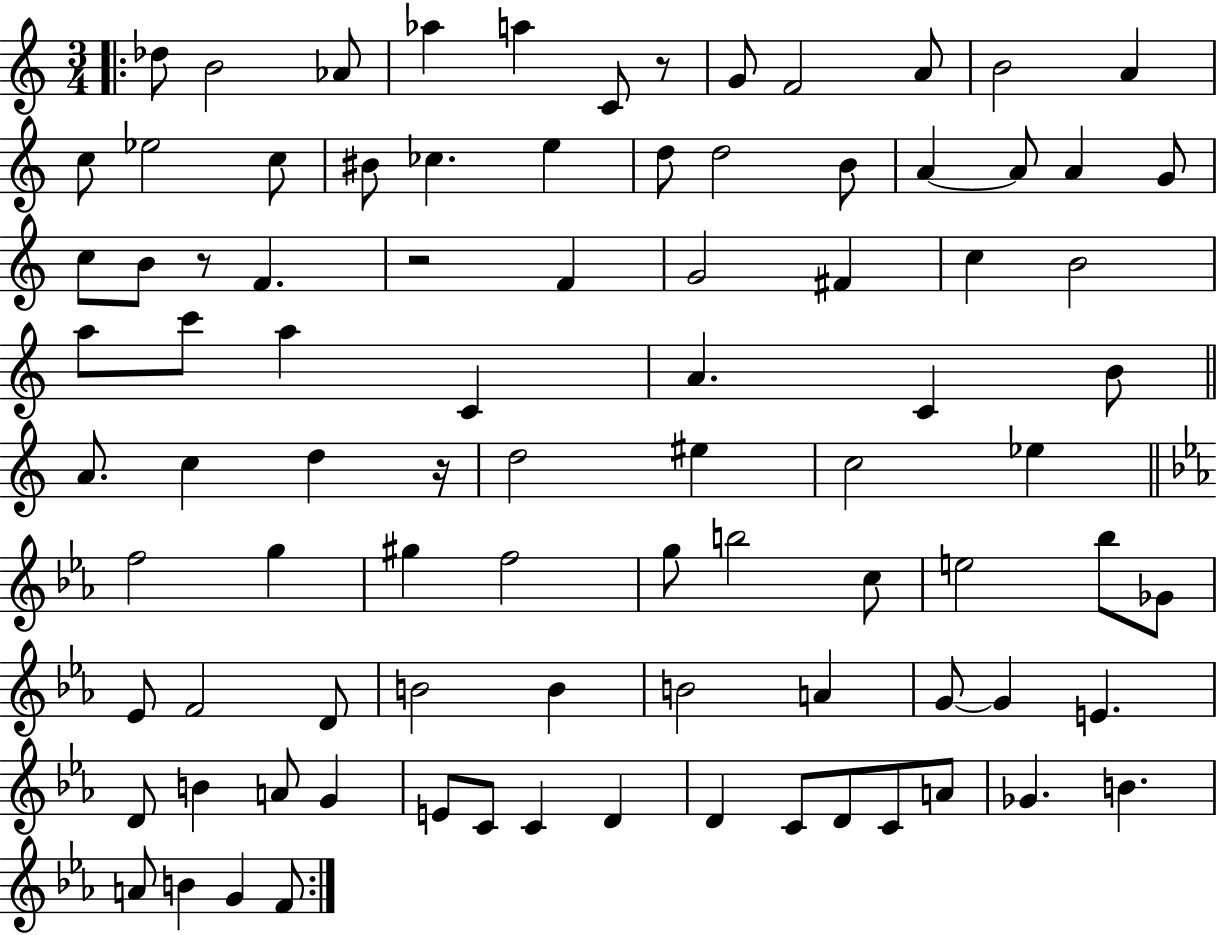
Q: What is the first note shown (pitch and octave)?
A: Db5